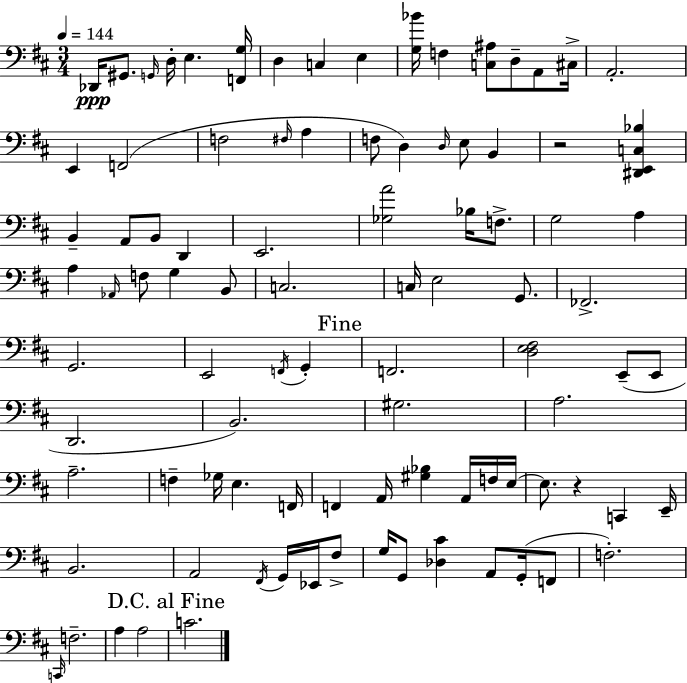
Db2/s G#2/e. {G2/s} D3/s E3/q. [F2,G3]/s D3/q C3/q E3/q [G3,Bb4]/s F3/q [C3,A#3]/e D3/e A2/e C#3/s A2/h. E2/q F2/h F3/h {F#3/s} A3/q F3/e D3/q {D3/s} E3/e B2/q R/h [D#2,E2,C3,Bb3]/q B2/q A2/e B2/e D2/q E2/h. [Gb3,A4]/h Bb3/s F3/e. G3/h A3/q A3/q {Ab2/s} F3/e G3/q B2/e C3/h. C3/s E3/h G2/e. Fb2/h. G2/h. E2/h {F2/s} G2/q F2/h. [D3,E3,F#3]/h E2/e E2/e D2/h. B2/h. G#3/h. A3/h. A3/h. F3/q Gb3/s E3/q. F2/s F2/q A2/s [G#3,Bb3]/q A2/s F3/s E3/s E3/e. R/q C2/q E2/s B2/h. A2/h {F#2/s} G2/s Eb2/s F#3/e G3/s G2/e [Db3,C#4]/q A2/e G2/s F2/e F3/h. {C2/s} F3/h. A3/q A3/h C4/h.